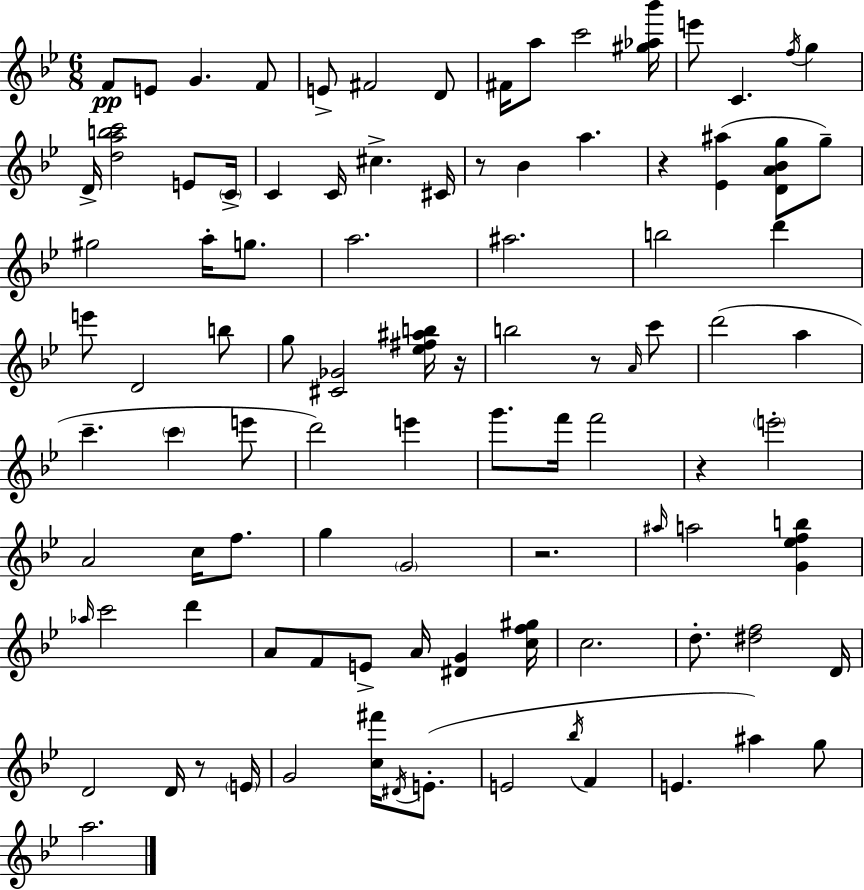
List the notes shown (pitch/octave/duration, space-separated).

F4/e E4/e G4/q. F4/e E4/e F#4/h D4/e F#4/s A5/e C6/h [G#5,Ab5,Bb6]/s E6/e C4/q. {F5/s} G5/q D4/s [D5,A5,B5,C6]/h E4/e C4/s C4/q C4/s C#5/q. C#4/s R/e Bb4/q A5/q. R/q [Eb4,A#5]/q [D4,A4,Bb4,G5]/e G5/e G#5/h A5/s G5/e. A5/h. A#5/h. B5/h D6/q E6/e D4/h B5/e G5/e [C#4,Gb4]/h [Eb5,F#5,A#5,B5]/s R/s B5/h R/e {A4/s} C6/e D6/h A5/q C6/q. C6/q E6/e D6/h E6/q G6/e. F6/s F6/h R/q E6/h A4/h C5/s F5/e. G5/q G4/h R/h. {A#5/s} A5/h [G4,Eb5,F5,B5]/q {Ab5/s} C6/h D6/q A4/e F4/e E4/e A4/s [D#4,G4]/q [C5,F5,G#5]/s C5/h. D5/e. [D#5,F5]/h D4/s D4/h D4/s R/e E4/s G4/h [C5,F#6]/s {D#4/s} E4/e. E4/h {Bb5/s} F4/q E4/q. A#5/q G5/e A5/h.